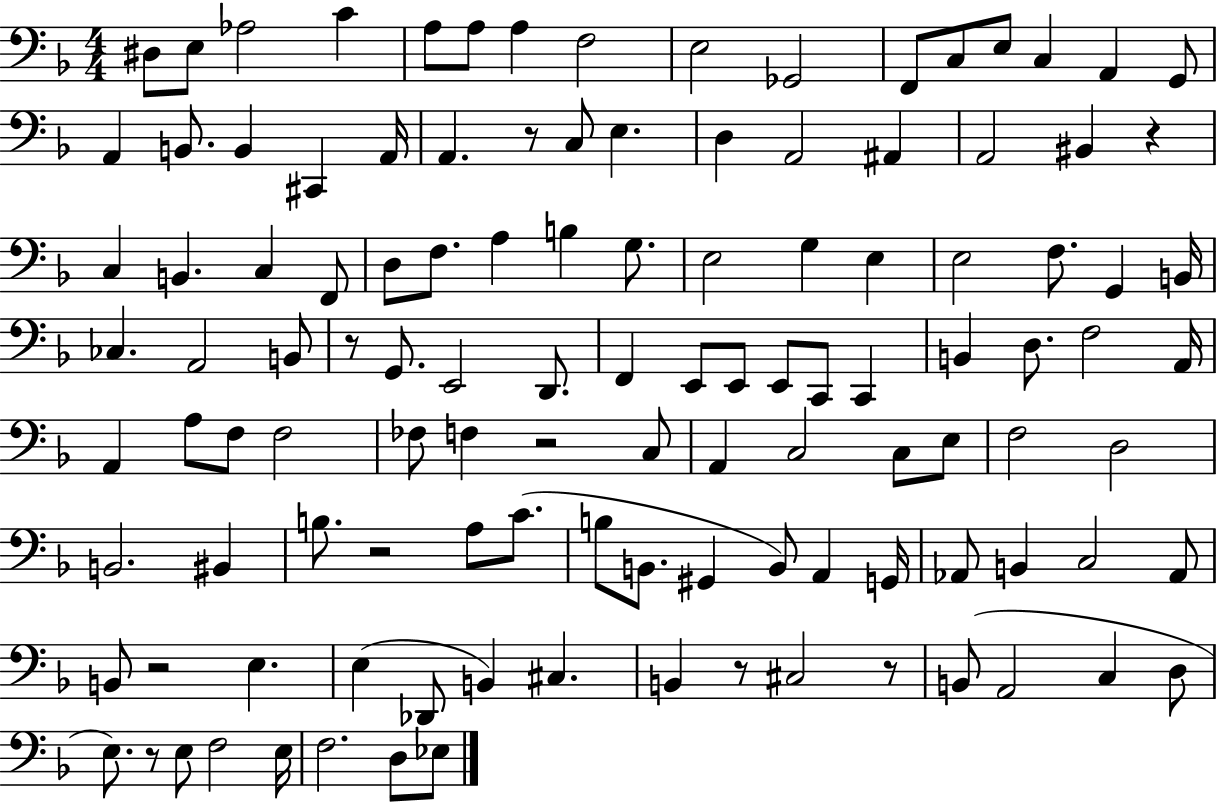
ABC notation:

X:1
T:
M:4/4
L:1/8
K:F clef=bass
^D, E, _A,4 C2 | A, A, A,2 F,4 | E,4 _G,,4 | F,, C, E, C,2 A,,2 G,, |
A,,2 =B,,3/2 =B,,2 ^C,,2 A,,/2 | A,,3 z C, E,3 | D,2 A,,4 ^A,,2 | A,,4 ^B,,2 z2 |
C,2 =B,,3 C,2 F,, | D, F,3/2 A,2 =B,2 G,3/2 | E,4 G,2 E,2 | E,4 F,3/2 G,,2 =B,,/2 |
_C,3 A,,4 =B,, | z G,,3/2 E,,4 D,,3/2 | F,,2 E,, E,, E,, C,, C,,2 | =B,,2 D,3/2 F,4 A,,/2 |
A,,2 A, F, F,4 | _F, =F,2 z4 C, | A,,2 C,4 C, E, | F,4 D,4 |
=B,,6 ^B,,2 | =B,3/2 z4 A, (C3/2 | =B, =B,,3/2 ^G,,2 =B,,) A,,2 =G,,/2 | _A,, =B,,2 C,4 _A,, |
=B,, z4 E,3 | (E,2 _D,, =B,,2) ^C,3 | =B,,2 z ^C,4 z | (=B,, A,,4 C,2 D, |
E,3/2) z E, F,4 E,/2 | F,6 D, _E, |]